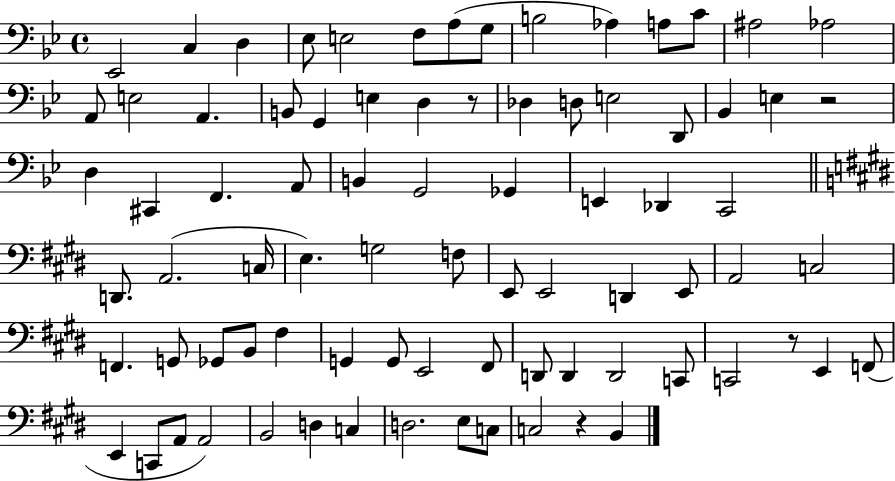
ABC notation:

X:1
T:
M:C
L:1/8
K:Bb clef=bass
E,,4 C,2 D,2 | E, =E,4 F, (A, G, | =B,4 _A,2) =A, C | ^A,4 _A,4 |
A,, =E,4 A,,3 | =B,, G,,2 =E,2 D,2 z | _D,2 =D, =E,4 =D,, | B,,2 =E,2 z4 |
D,2 ^C,,2 F,,3 A,, | =B,,2 G,,4 _G,,2 | =E,,2 _D,,2 C,,4 ||
K:E clef=bass
=D,,3/2 (A,,6 =C,/2 | E,3) =G,4 =F, | E,, E,,4 =D,,2 E,, | A,,4 =C,4 |
=F,,3 =G,, _G,, B,, ^F,2 | =G,,2 =G,, E,,4 F,, | =D,, =D,,2 =D,,4 =C,, | =C,,4 z E,,2 (=F,, |
E,,2 =C,, A,, A,,4) | B,,4 =D,2 =C,2 | =D,6 E, =C, | =C,4 z2 B,,2 |]